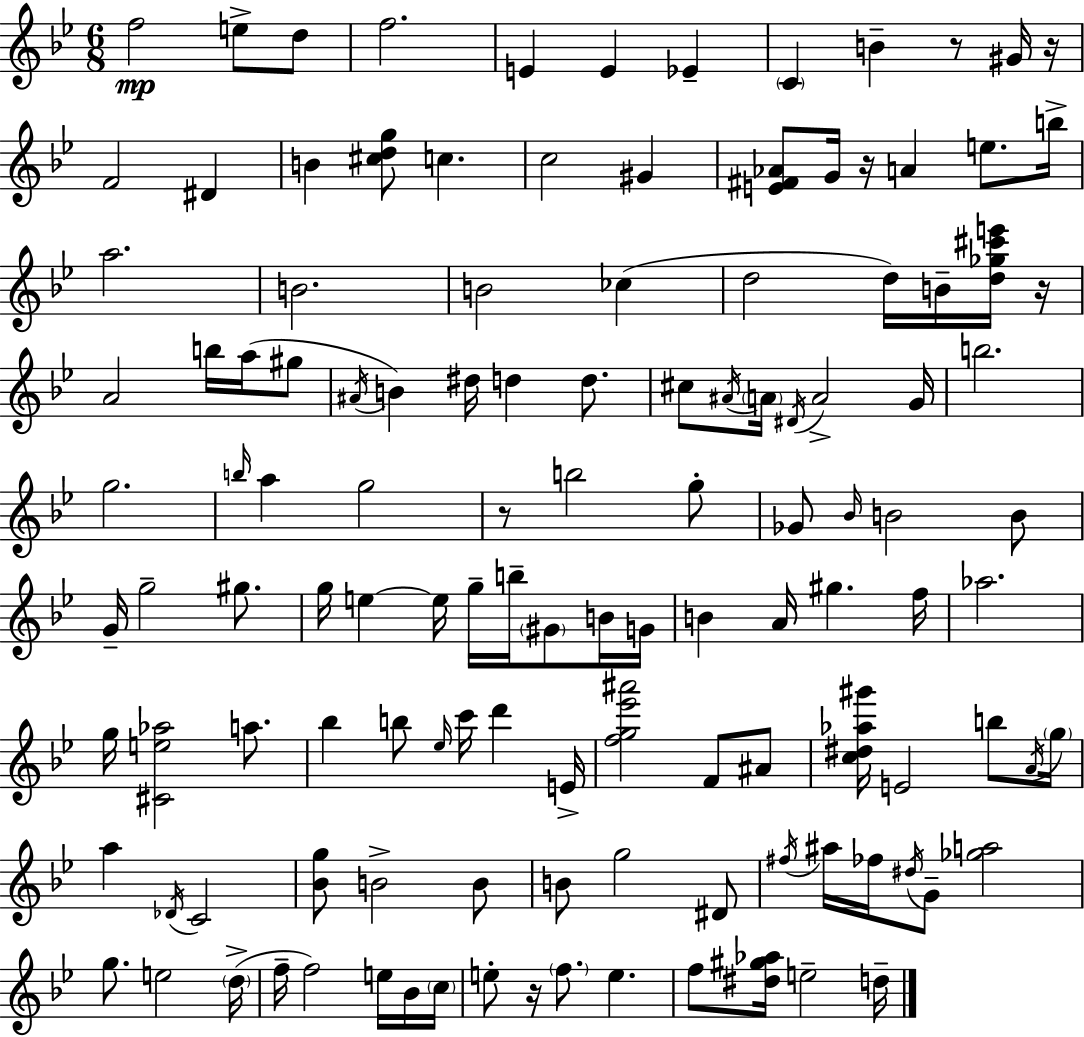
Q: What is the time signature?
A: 6/8